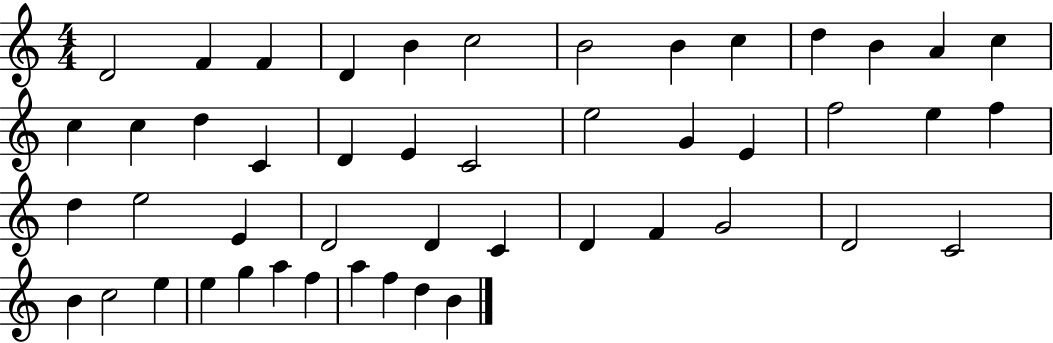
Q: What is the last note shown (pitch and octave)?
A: B4